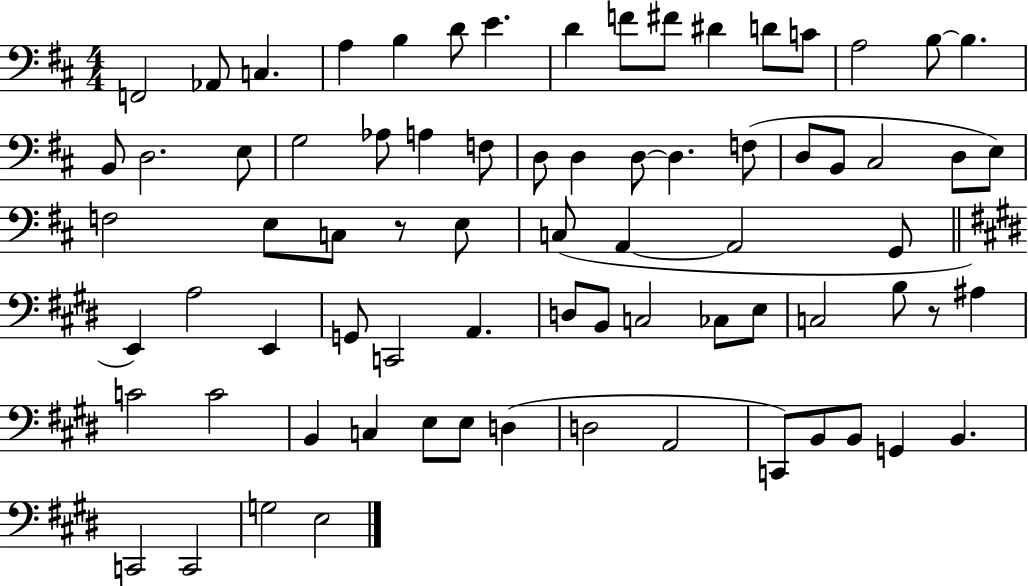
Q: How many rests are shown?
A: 2